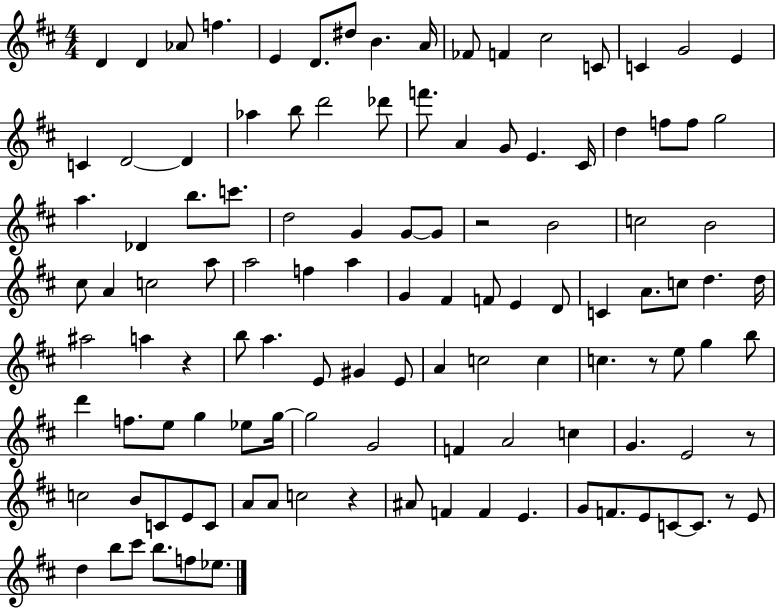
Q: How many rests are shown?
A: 6